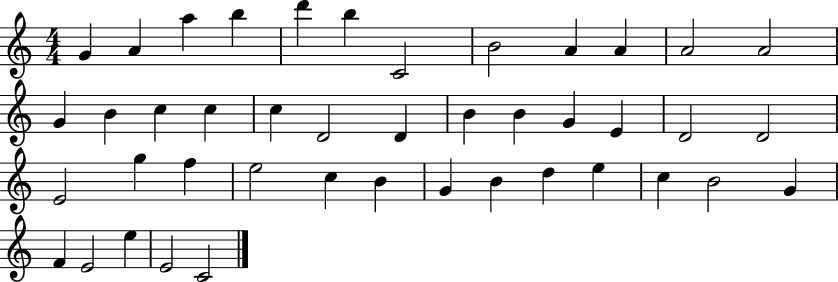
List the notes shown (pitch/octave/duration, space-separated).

G4/q A4/q A5/q B5/q D6/q B5/q C4/h B4/h A4/q A4/q A4/h A4/h G4/q B4/q C5/q C5/q C5/q D4/h D4/q B4/q B4/q G4/q E4/q D4/h D4/h E4/h G5/q F5/q E5/h C5/q B4/q G4/q B4/q D5/q E5/q C5/q B4/h G4/q F4/q E4/h E5/q E4/h C4/h